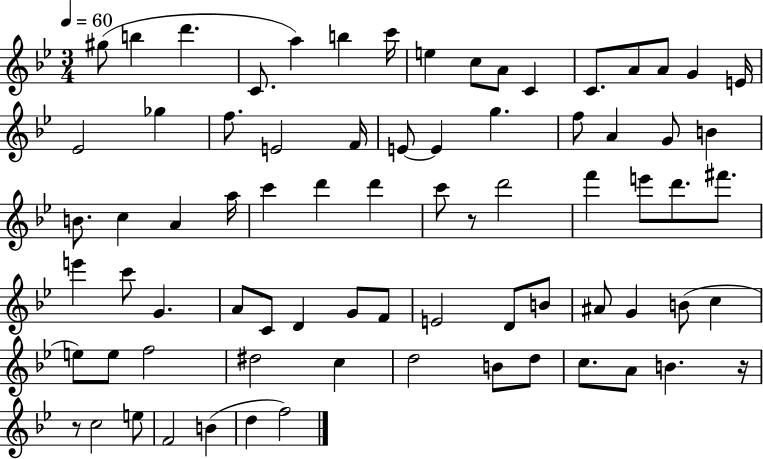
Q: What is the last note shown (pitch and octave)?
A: F5